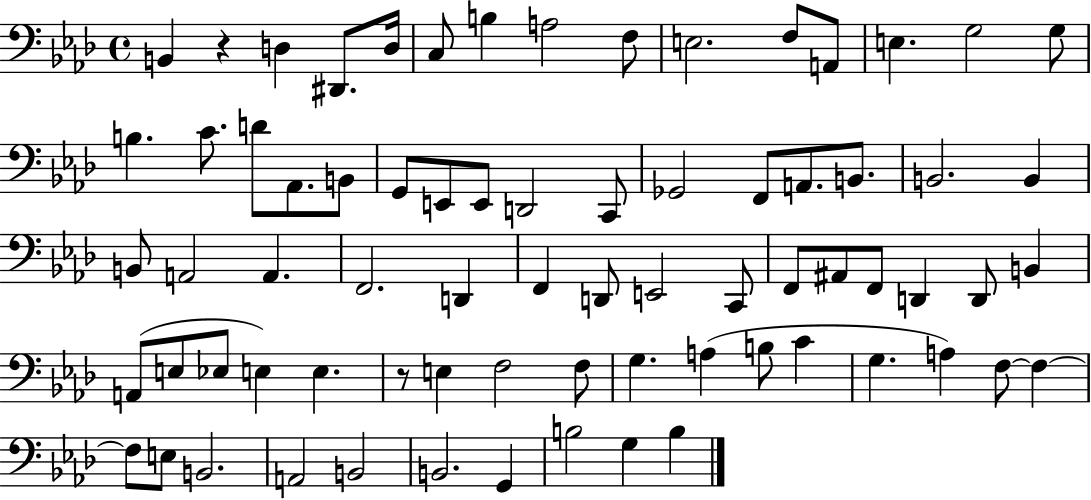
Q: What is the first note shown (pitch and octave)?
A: B2